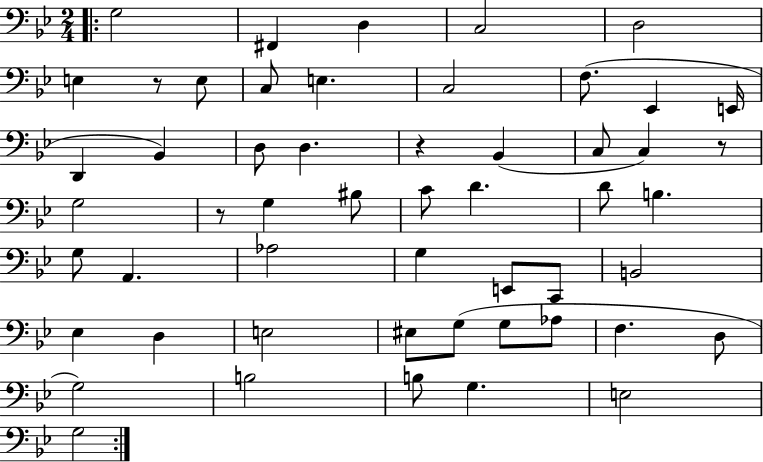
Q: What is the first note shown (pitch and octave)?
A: G3